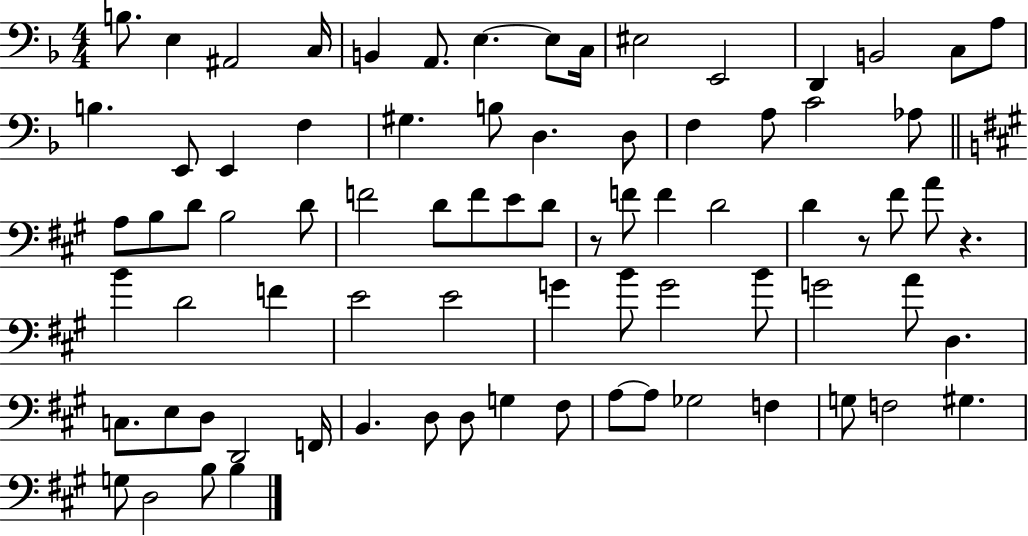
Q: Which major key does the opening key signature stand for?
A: F major